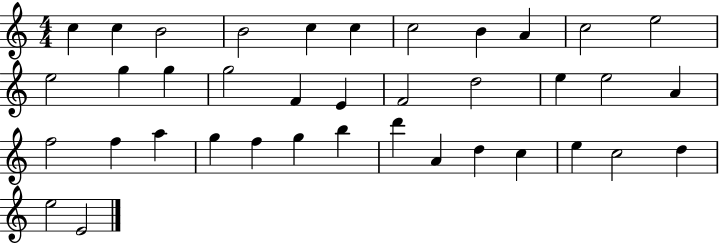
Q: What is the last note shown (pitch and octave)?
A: E4